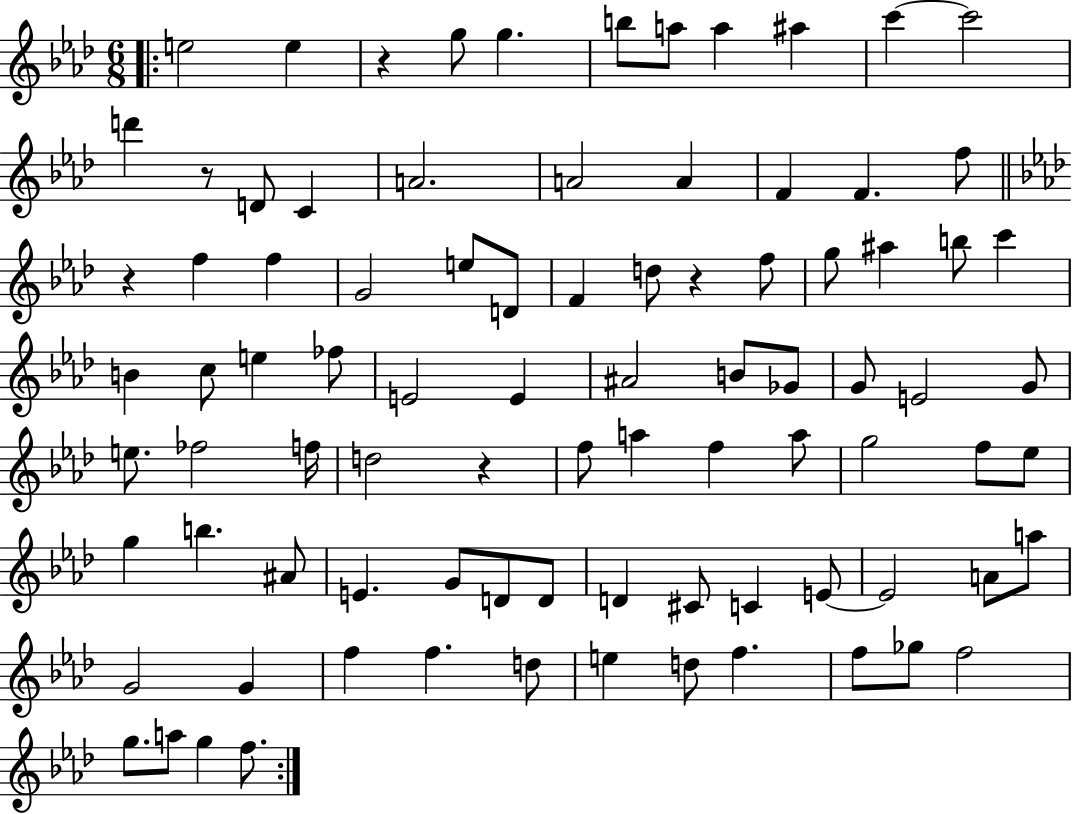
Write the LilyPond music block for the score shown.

{
  \clef treble
  \numericTimeSignature
  \time 6/8
  \key aes \major
  \repeat volta 2 { \bar ".|:" e''2 e''4 | r4 g''8 g''4. | b''8 a''8 a''4 ais''4 | c'''4~ c'''2 | \break d'''4 r8 d'8 c'4 | a'2. | a'2 a'4 | f'4 f'4. f''8 | \break \bar "||" \break \key f \minor r4 f''4 f''4 | g'2 e''8 d'8 | f'4 d''8 r4 f''8 | g''8 ais''4 b''8 c'''4 | \break b'4 c''8 e''4 fes''8 | e'2 e'4 | ais'2 b'8 ges'8 | g'8 e'2 g'8 | \break e''8. fes''2 f''16 | d''2 r4 | f''8 a''4 f''4 a''8 | g''2 f''8 ees''8 | \break g''4 b''4. ais'8 | e'4. g'8 d'8 d'8 | d'4 cis'8 c'4 e'8~ | e'2 a'8 a''8 | \break g'2 g'4 | f''4 f''4. d''8 | e''4 d''8 f''4. | f''8 ges''8 f''2 | \break g''8. a''8 g''4 f''8. | }
}